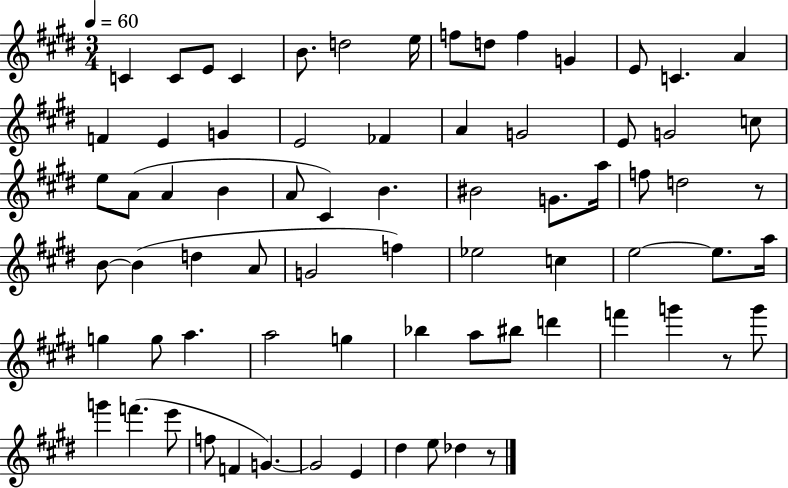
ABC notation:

X:1
T:
M:3/4
L:1/8
Q:1/4=60
K:E
=C2 =C E =C2 | B3/2 =d4 e/2 | =f =d =f2 =G2 | E =C3 A2 |
=F2 E2 =G2 | E4 _F2 | A2 =G4 | E =G4 =c |
e (A A2 B2 | A C2) B3 | ^B4 =G3/2 a/2 | =f =d4 z |
B- (B2 =d2 A | =G4 =f2) | _e4 =c2 | e4- e3/2 a/2 |
=g2 =g a3 | a4 =g2 | _b2 a ^b =d'2 | =f'2 =g'2 z =g' |
=g'2 (=f'3 e' | =f =F2 =G3-) | =G4 E2 | d2 e _d2 z |]